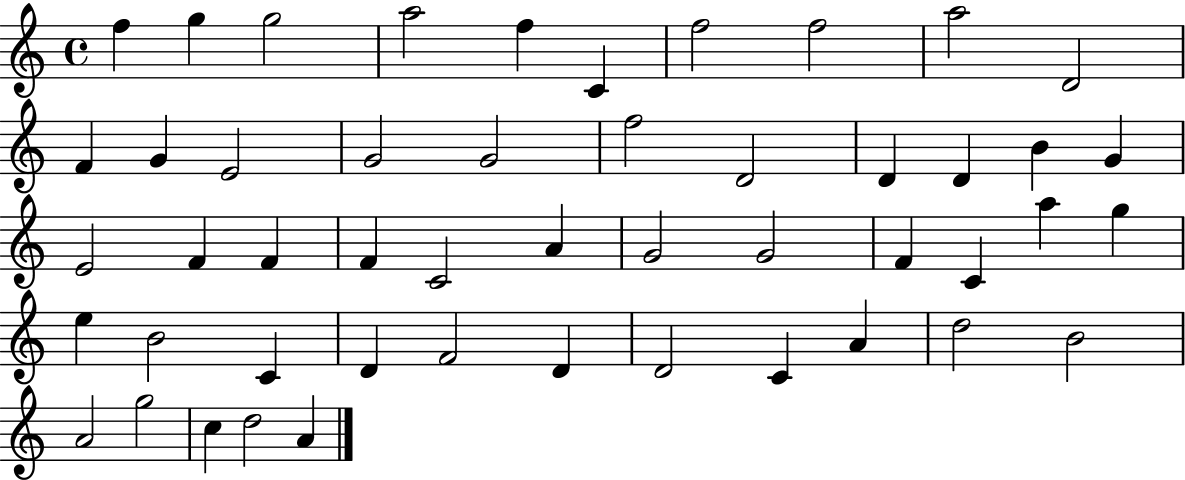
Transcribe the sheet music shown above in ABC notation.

X:1
T:
M:C
L:1/8
K:C
f2 g2 g4 | a4 f2 C2 | f4 f4 | a4 D4 |
F2 G2 E4 | G4 G4 | f4 D4 | D2 D2 B2 G2 |
E4 F2 F2 | F2 C4 A2 | G4 G4 | F2 C2 a2 g2 |
e2 B4 C2 | D2 F4 D2 | D4 C2 A2 | d4 B4 |
A4 g4 | c2 d4 A2 |]